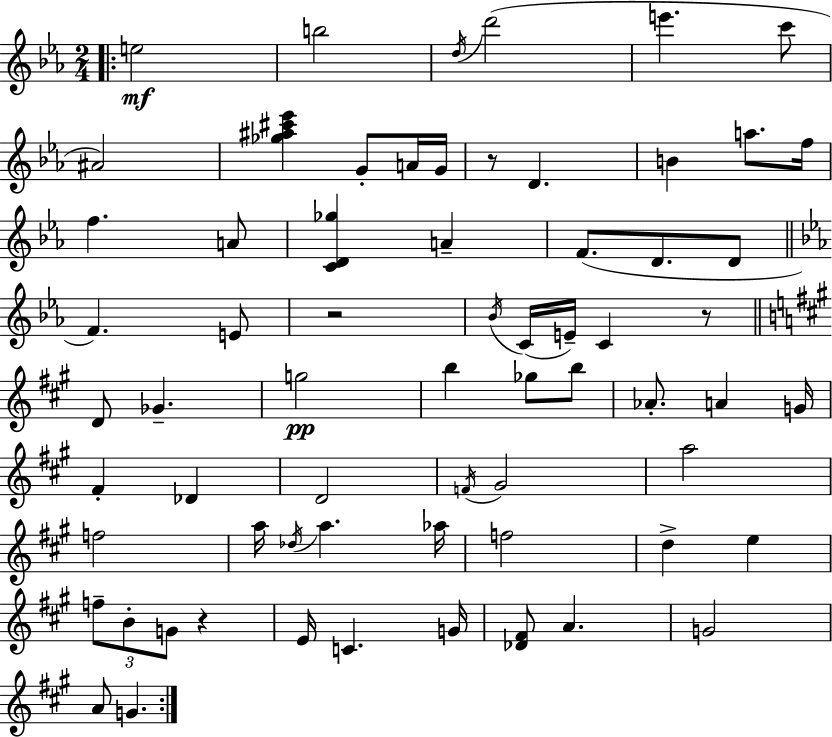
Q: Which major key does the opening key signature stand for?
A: Eb major